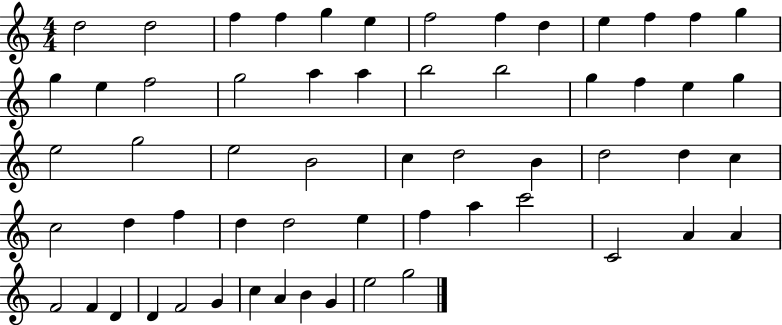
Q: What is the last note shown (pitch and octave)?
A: G5